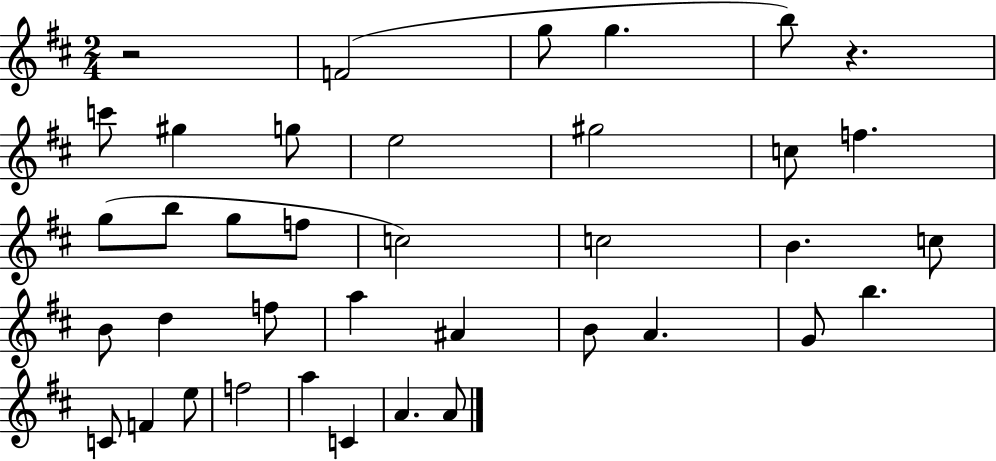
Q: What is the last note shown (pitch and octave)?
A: A4